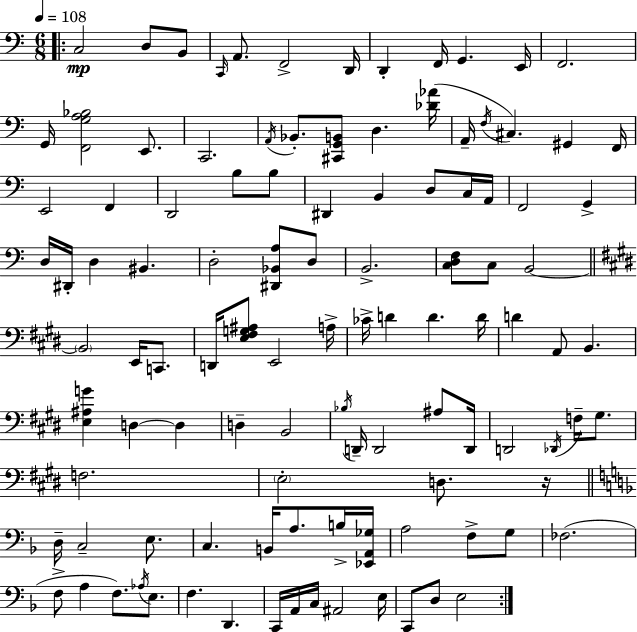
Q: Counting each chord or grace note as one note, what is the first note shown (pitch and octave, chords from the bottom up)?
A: C3